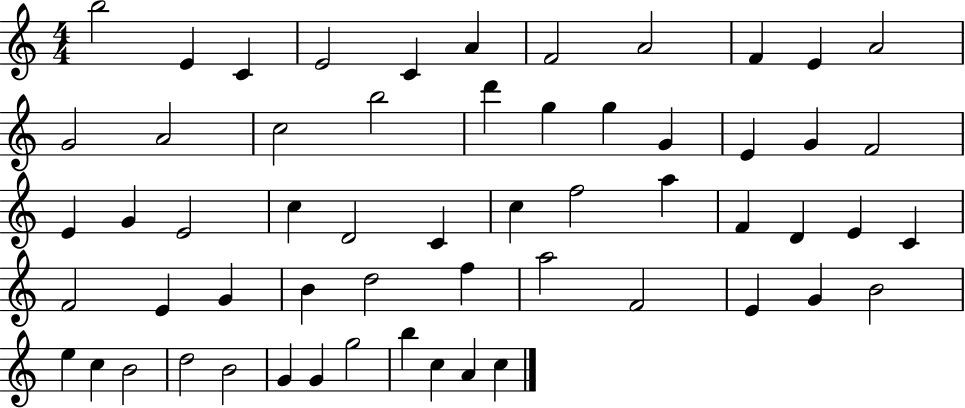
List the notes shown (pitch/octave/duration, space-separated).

B5/h E4/q C4/q E4/h C4/q A4/q F4/h A4/h F4/q E4/q A4/h G4/h A4/h C5/h B5/h D6/q G5/q G5/q G4/q E4/q G4/q F4/h E4/q G4/q E4/h C5/q D4/h C4/q C5/q F5/h A5/q F4/q D4/q E4/q C4/q F4/h E4/q G4/q B4/q D5/h F5/q A5/h F4/h E4/q G4/q B4/h E5/q C5/q B4/h D5/h B4/h G4/q G4/q G5/h B5/q C5/q A4/q C5/q